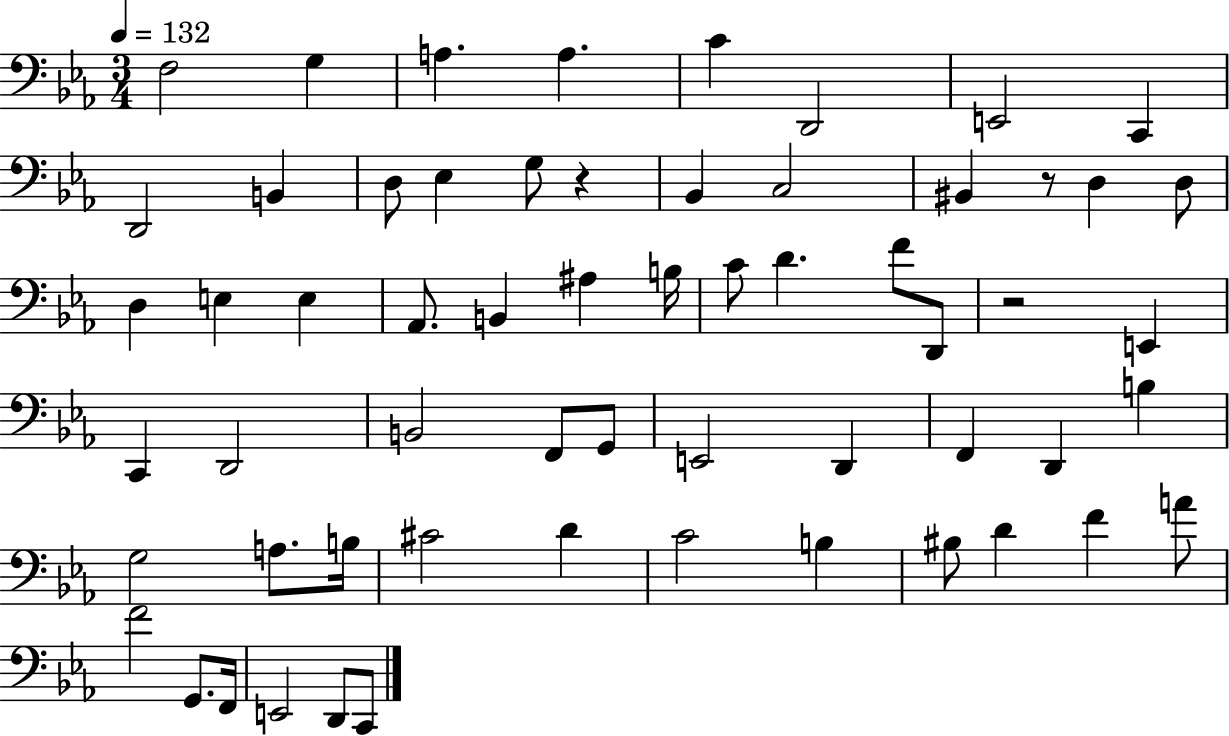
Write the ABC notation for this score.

X:1
T:
M:3/4
L:1/8
Q:1/4=132
K:Eb clef=bass
F,4 G,2 | =A,3 =A,3 | C2 D,,4 | =E,,4 C,,2 |
D,,4 =B,,2 | D, E,2 G, z2 | B,,2 C,4 | ^B,,2 z D,2 D, |
D,2 =E,2 =E,2 | A,,3/2 =B,,2 ^A,2 =B,/2 | C D3 F D,, | z4 =E,,2 |
C,,2 D,,4 | =B,,4 F,, G,, | =E,,4 D,,2 | F,,2 D,,2 =B,2 |
G,4 =A,3/2 =B,/2 | ^C4 D2 | C4 =B,2 | ^B, D2 F2 =A |
F4 G,,3/2 F,,/2 | =E,,4 D,, C,, |]